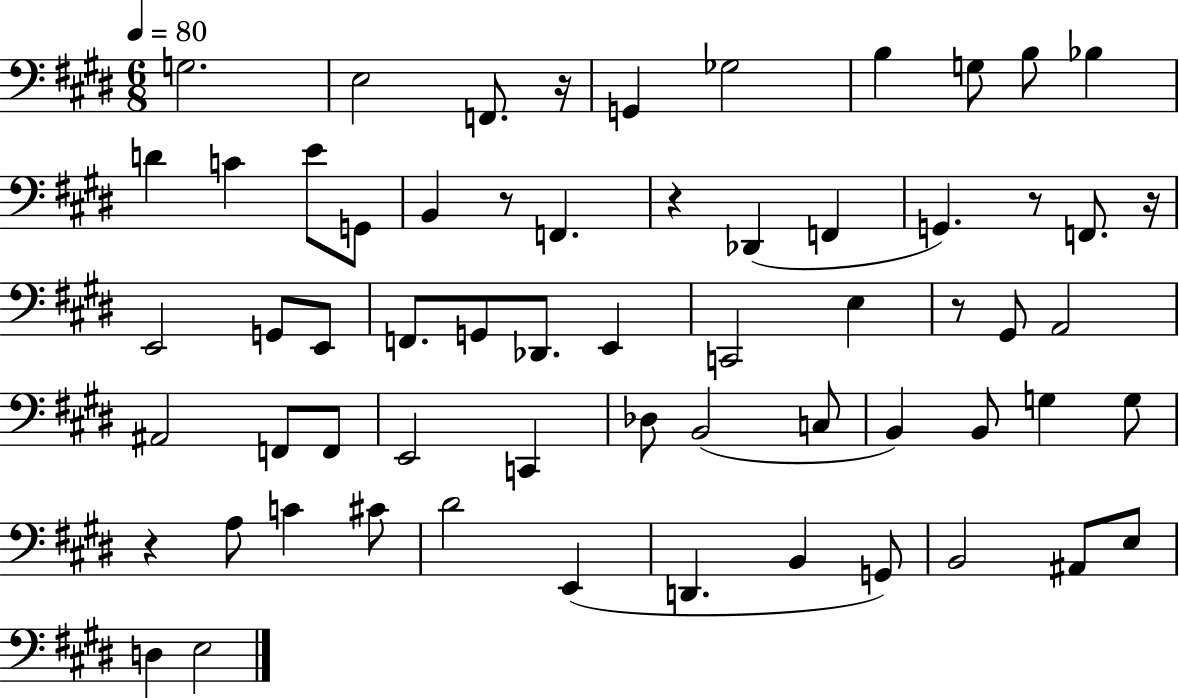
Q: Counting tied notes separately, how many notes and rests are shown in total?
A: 62